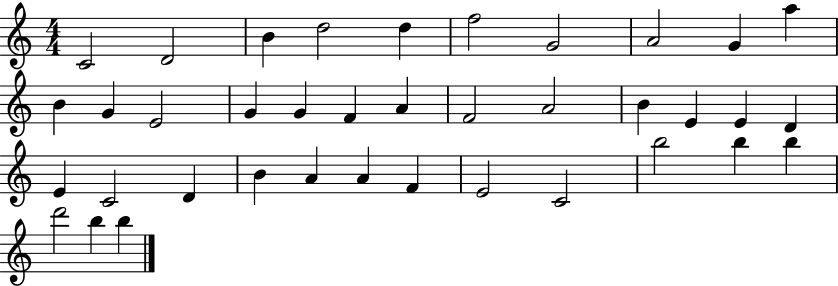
X:1
T:
M:4/4
L:1/8
K:C
C4 D4 | B2 d4 d2 | f4 G4 | A4 G2 a2 |
B2 G2 E4 | G2 G2 F2 A2 | F4 A4 | B2 E2 E2 D2 |
E2 C4 D2 | B2 A2 A2 F2 | E4 C4 | b4 b2 b2 |
d'4 b2 b2 |]